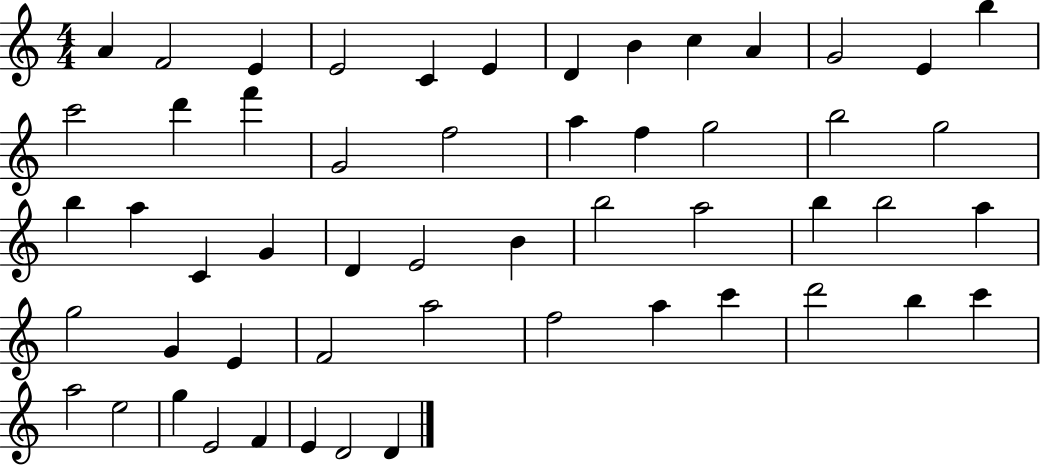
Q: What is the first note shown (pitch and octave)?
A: A4